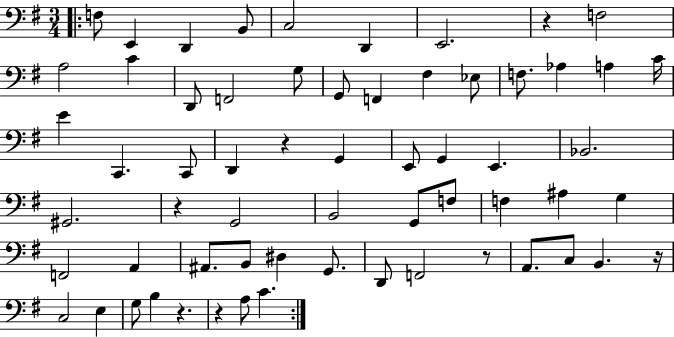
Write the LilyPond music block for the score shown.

{
  \clef bass
  \numericTimeSignature
  \time 3/4
  \key g \major
  \repeat volta 2 { \bar ".|:" f8 e,4 d,4 b,8 | c2 d,4 | e,2. | r4 f2 | \break a2 c'4 | d,8 f,2 g8 | g,8 f,4 fis4 ees8 | f8. aes4 a4 c'16 | \break e'4 c,4. c,8 | d,4 r4 g,4 | e,8 g,4 e,4. | bes,2. | \break gis,2. | r4 g,2 | b,2 g,8 f8 | f4 ais4 g4 | \break f,2 a,4 | ais,8. b,8 dis4 g,8. | d,8 f,2 r8 | a,8. c8 b,4. r16 | \break c2 e4 | g8 b4 r4. | r4 a8 c'4. | }
}